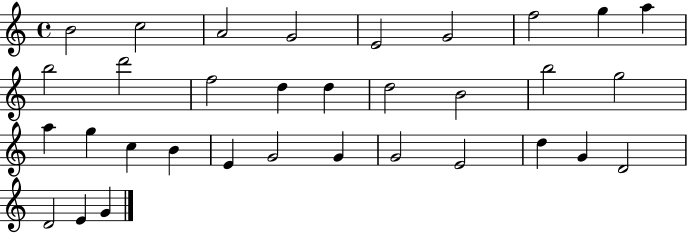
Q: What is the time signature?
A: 4/4